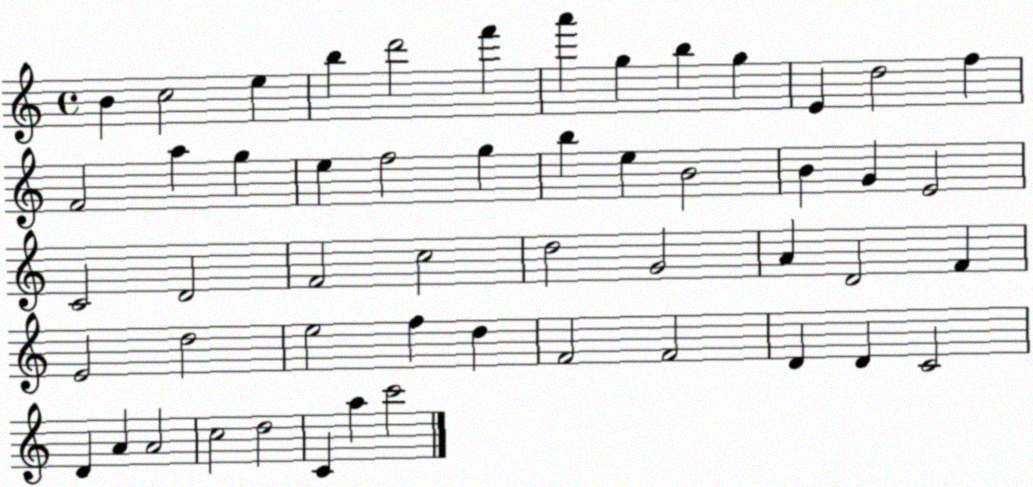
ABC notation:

X:1
T:
M:C
L:1/8
K:C
B2 c4 e2 | b2 d'4 f'2 | a'2 g2 b2 g2 | E2 d4 f2 |
F4 a2 g2 | e2 f4 g2 | b2 e2 B4 | B2 G2 E4 |
C4 D4 | F4 c4 | d4 G4 | A2 D4 F2 |
E4 d4 | e4 f2 d2 | F4 F4 | D2 D2 C4 |
D2 A2 A4 | c4 d4 | C2 a2 c'4 |]